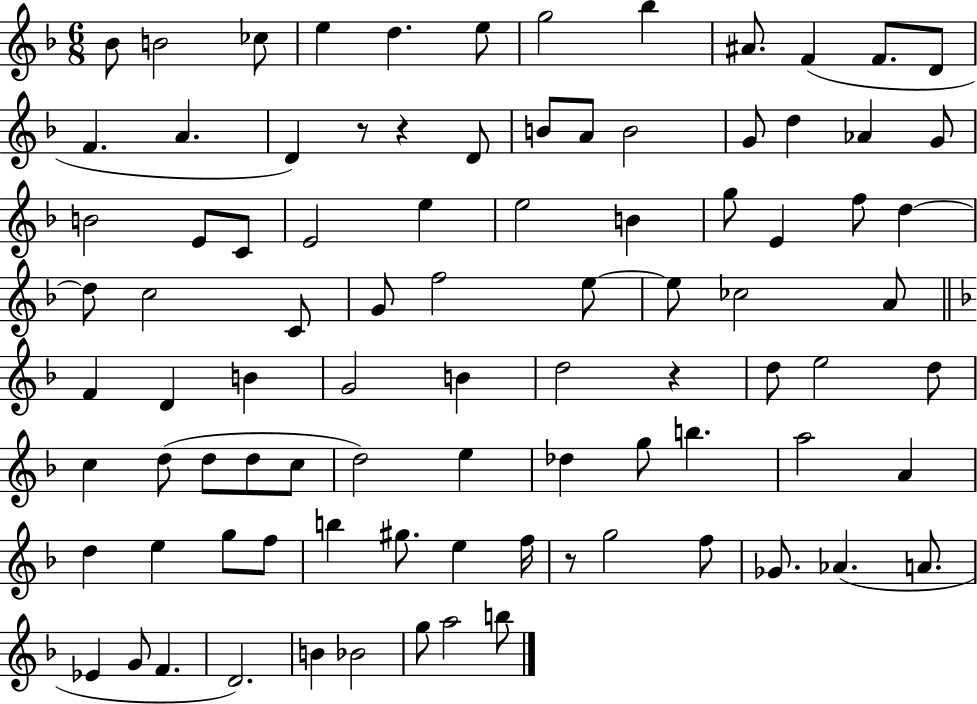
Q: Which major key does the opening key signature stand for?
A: F major